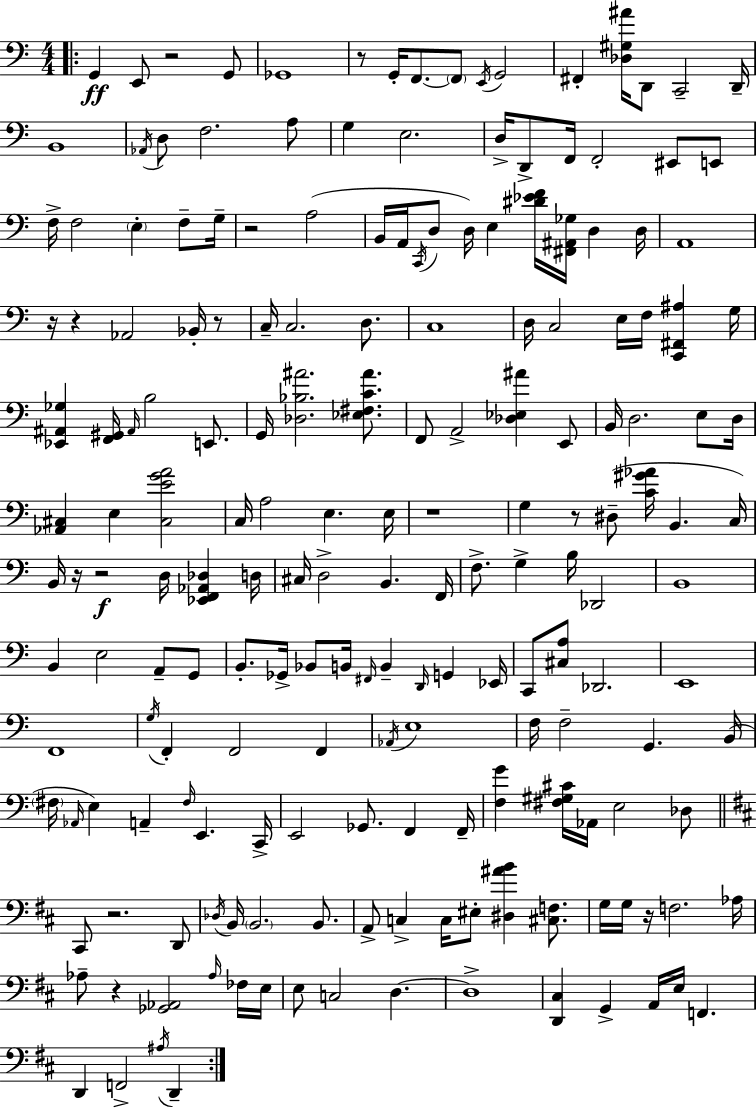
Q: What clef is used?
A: bass